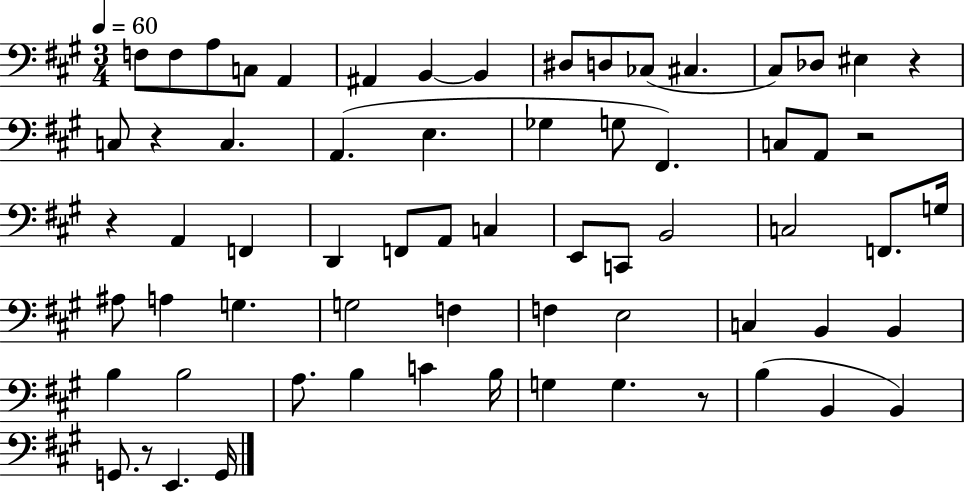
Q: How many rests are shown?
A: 6